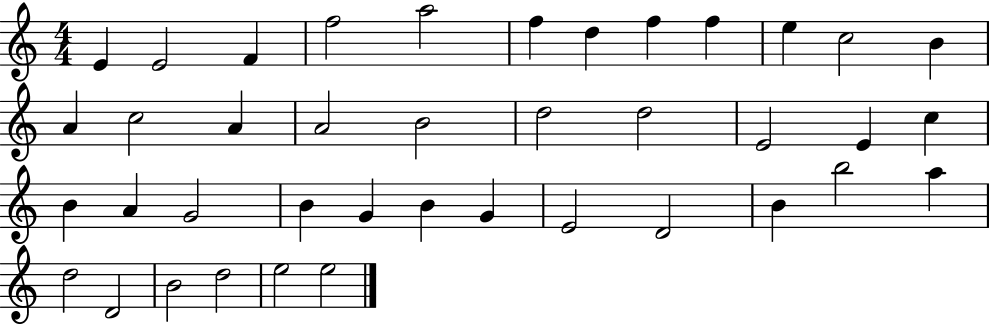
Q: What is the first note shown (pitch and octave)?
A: E4